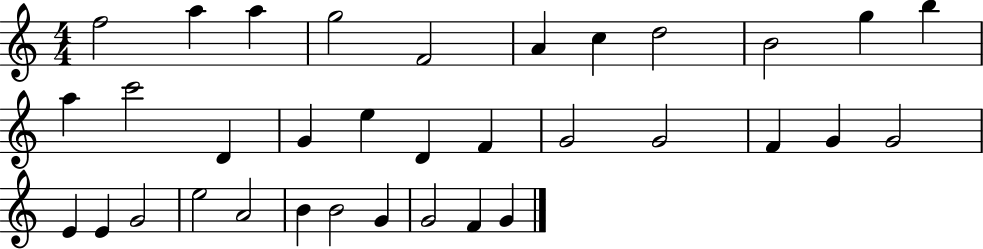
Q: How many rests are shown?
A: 0